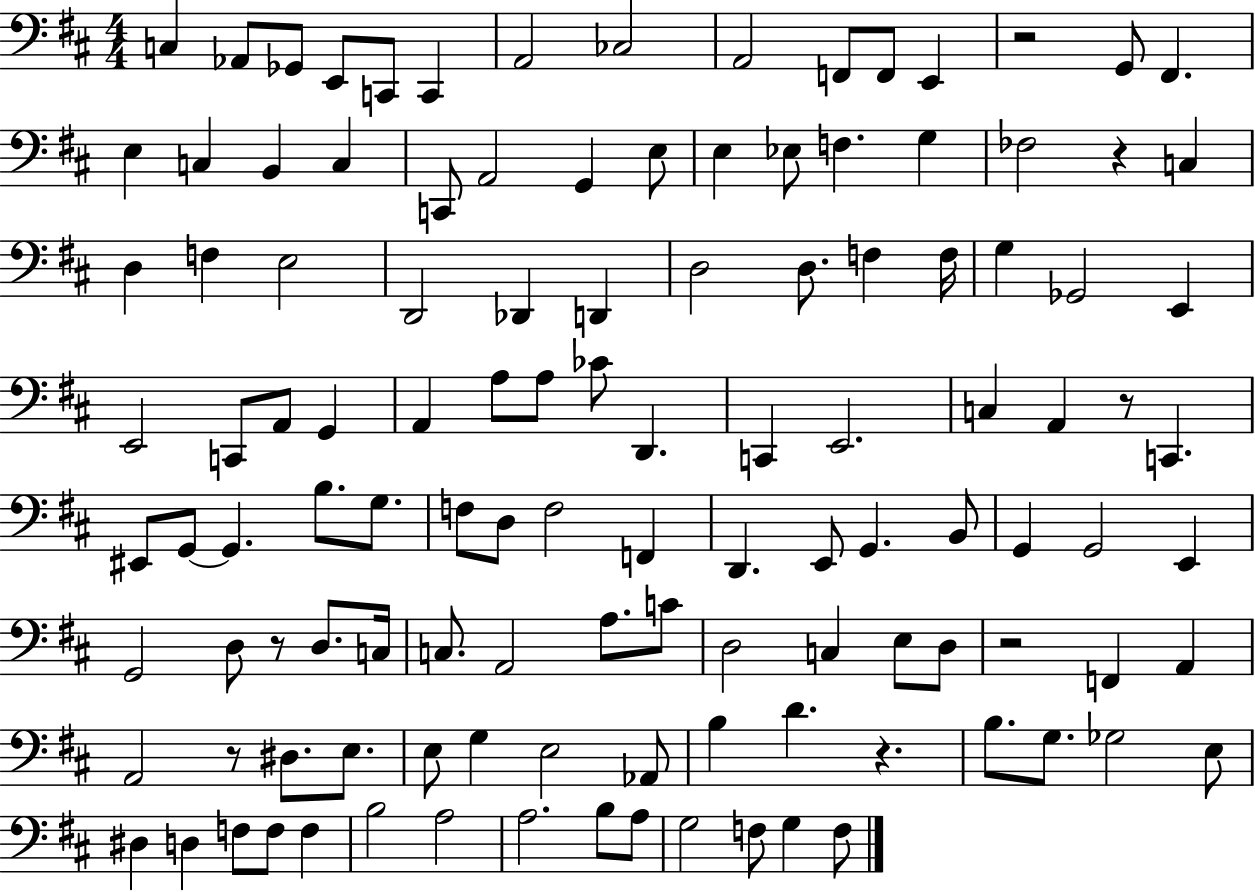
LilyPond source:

{
  \clef bass
  \numericTimeSignature
  \time 4/4
  \key d \major
  c4 aes,8 ges,8 e,8 c,8 c,4 | a,2 ces2 | a,2 f,8 f,8 e,4 | r2 g,8 fis,4. | \break e4 c4 b,4 c4 | c,8 a,2 g,4 e8 | e4 ees8 f4. g4 | fes2 r4 c4 | \break d4 f4 e2 | d,2 des,4 d,4 | d2 d8. f4 f16 | g4 ges,2 e,4 | \break e,2 c,8 a,8 g,4 | a,4 a8 a8 ces'8 d,4. | c,4 e,2. | c4 a,4 r8 c,4. | \break eis,8 g,8~ g,4. b8. g8. | f8 d8 f2 f,4 | d,4. e,8 g,4. b,8 | g,4 g,2 e,4 | \break g,2 d8 r8 d8. c16 | c8. a,2 a8. c'8 | d2 c4 e8 d8 | r2 f,4 a,4 | \break a,2 r8 dis8. e8. | e8 g4 e2 aes,8 | b4 d'4. r4. | b8. g8. ges2 e8 | \break dis4 d4 f8 f8 f4 | b2 a2 | a2. b8 a8 | g2 f8 g4 f8 | \break \bar "|."
}